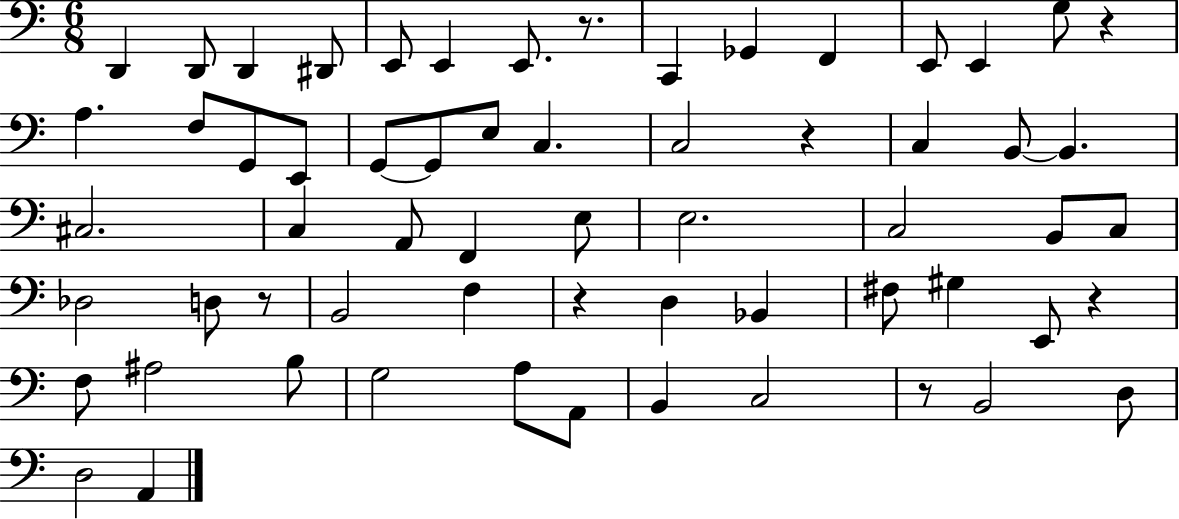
{
  \clef bass
  \numericTimeSignature
  \time 6/8
  \key c \major
  d,4 d,8 d,4 dis,8 | e,8 e,4 e,8. r8. | c,4 ges,4 f,4 | e,8 e,4 g8 r4 | \break a4. f8 g,8 e,8 | g,8~ g,8 e8 c4. | c2 r4 | c4 b,8~ b,4. | \break cis2. | c4 a,8 f,4 e8 | e2. | c2 b,8 c8 | \break des2 d8 r8 | b,2 f4 | r4 d4 bes,4 | fis8 gis4 e,8 r4 | \break f8 ais2 b8 | g2 a8 a,8 | b,4 c2 | r8 b,2 d8 | \break d2 a,4 | \bar "|."
}